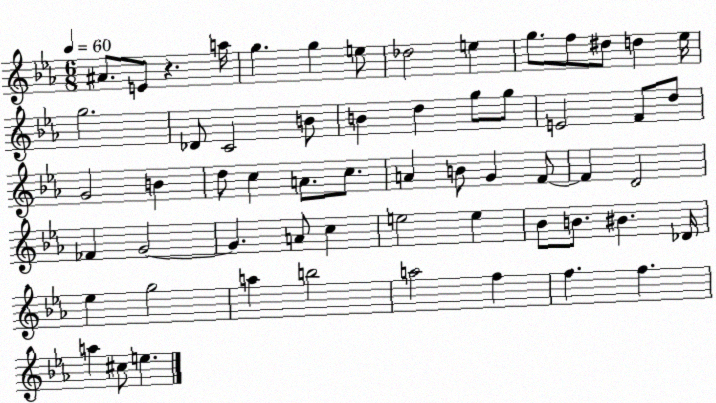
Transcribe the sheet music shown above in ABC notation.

X:1
T:
M:6/8
L:1/8
Q:1/4=60
K:Eb
^A3/2 =E z3 =a/2 | g3 g2 =e | _d4 =e2 | g3/2 f ^d =d2 e/2 |
g6 | _D C4 =B | =B2 d2 g g | =E4 F d |
G4 =B2 | d c2 =A3/2 c3/2 | =A2 =B G2 F- | F2 D4 |
_F2 G4- | G3 =A c2 | =e4 =e2 | B =B3/2 ^B3 _D/2 |
e2 g4 | =a2 =b4 | =a4 f2 | f3 f3 |
=a2 ^c =e3 |]